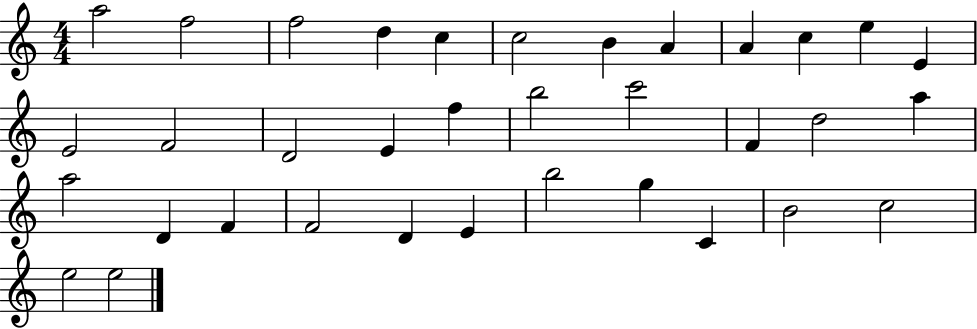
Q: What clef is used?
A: treble